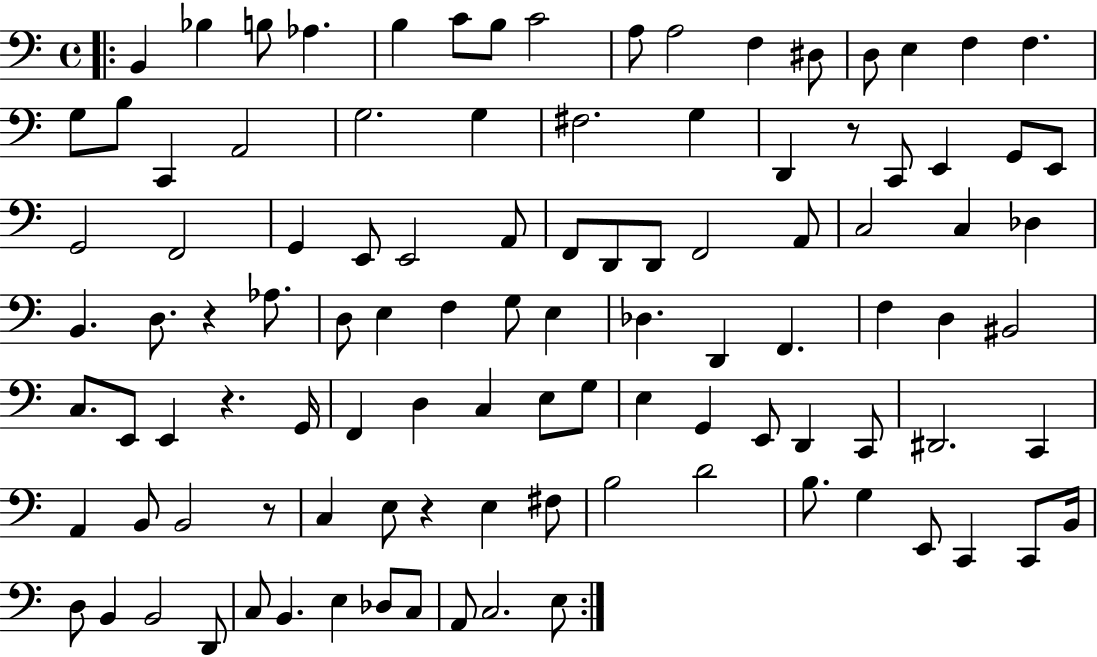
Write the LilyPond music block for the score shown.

{
  \clef bass
  \time 4/4
  \defaultTimeSignature
  \key c \major
  \repeat volta 2 { \bar ".|:" b,4 bes4 b8 aes4. | b4 c'8 b8 c'2 | a8 a2 f4 dis8 | d8 e4 f4 f4. | \break g8 b8 c,4 a,2 | g2. g4 | fis2. g4 | d,4 r8 c,8 e,4 g,8 e,8 | \break g,2 f,2 | g,4 e,8 e,2 a,8 | f,8 d,8 d,8 f,2 a,8 | c2 c4 des4 | \break b,4. d8. r4 aes8. | d8 e4 f4 g8 e4 | des4. d,4 f,4. | f4 d4 bis,2 | \break c8. e,8 e,4 r4. g,16 | f,4 d4 c4 e8 g8 | e4 g,4 e,8 d,4 c,8 | dis,2. c,4 | \break a,4 b,8 b,2 r8 | c4 e8 r4 e4 fis8 | b2 d'2 | b8. g4 e,8 c,4 c,8 b,16 | \break d8 b,4 b,2 d,8 | c8 b,4. e4 des8 c8 | a,8 c2. e8 | }
}